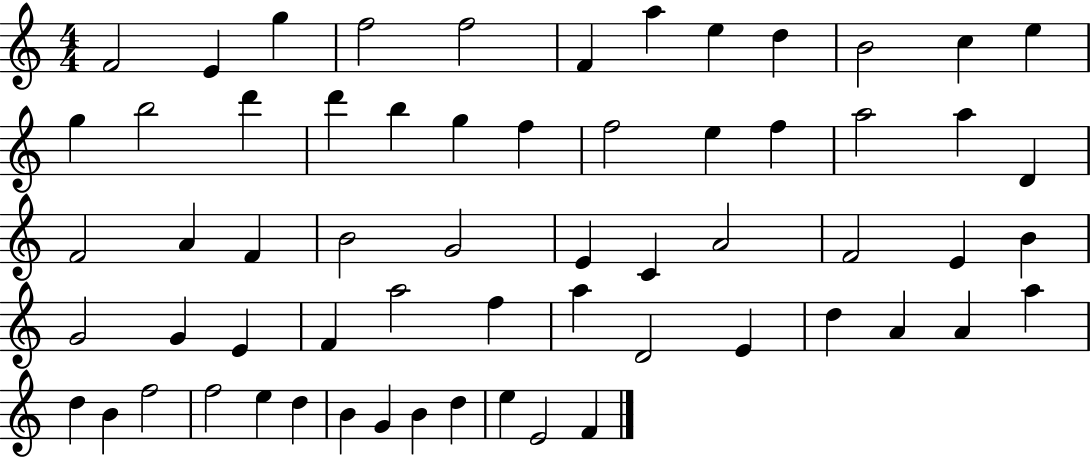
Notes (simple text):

F4/h E4/q G5/q F5/h F5/h F4/q A5/q E5/q D5/q B4/h C5/q E5/q G5/q B5/h D6/q D6/q B5/q G5/q F5/q F5/h E5/q F5/q A5/h A5/q D4/q F4/h A4/q F4/q B4/h G4/h E4/q C4/q A4/h F4/h E4/q B4/q G4/h G4/q E4/q F4/q A5/h F5/q A5/q D4/h E4/q D5/q A4/q A4/q A5/q D5/q B4/q F5/h F5/h E5/q D5/q B4/q G4/q B4/q D5/q E5/q E4/h F4/q